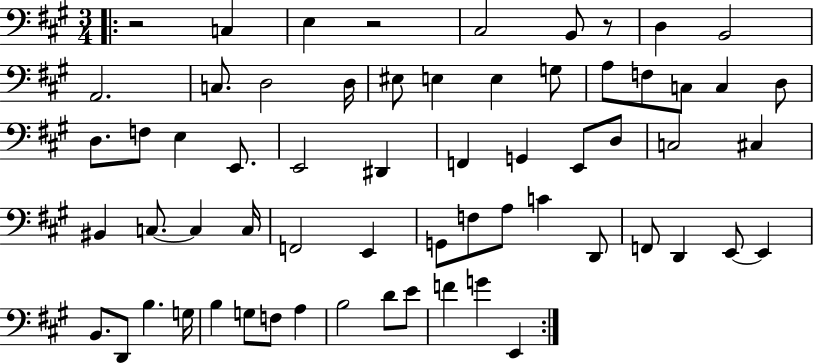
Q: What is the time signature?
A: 3/4